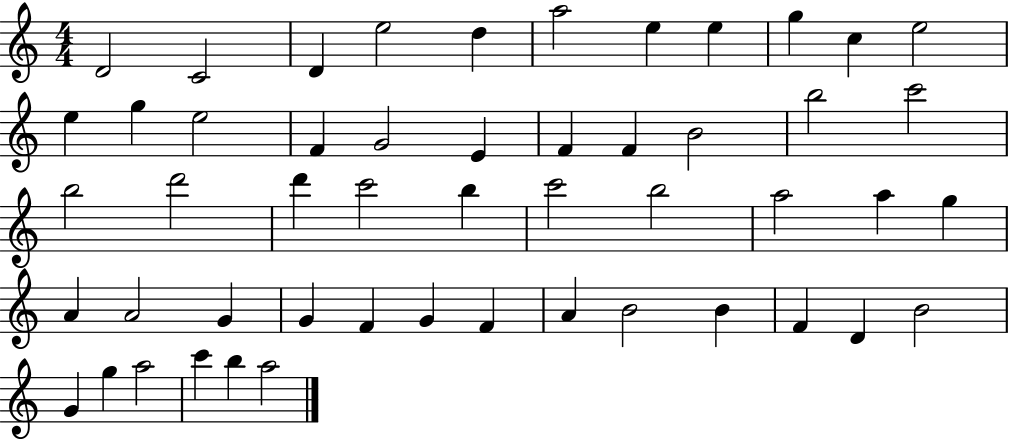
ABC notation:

X:1
T:
M:4/4
L:1/8
K:C
D4 C4 | D2 e4 d2 | a4 e2 e2 | g2 c2 e4 |
e2 g2 e4 | F2 G4 E2 | F2 F2 B4 | b4 c'4 |
b4 d'4 | d'2 c'4 b2 | c'4 b4 | a4 a2 g2 |
A2 A4 G2 | G2 F2 G2 F2 | A2 B4 B2 | F2 D2 B4 |
G2 g2 a4 | c'2 b2 a4 |]